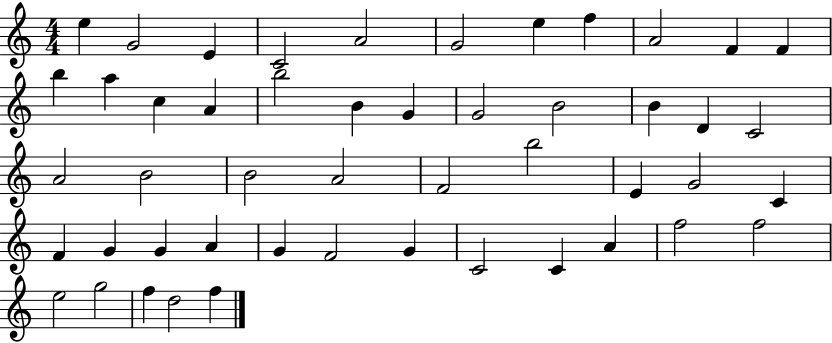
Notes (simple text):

E5/q G4/h E4/q C4/h A4/h G4/h E5/q F5/q A4/h F4/q F4/q B5/q A5/q C5/q A4/q B5/h B4/q G4/q G4/h B4/h B4/q D4/q C4/h A4/h B4/h B4/h A4/h F4/h B5/h E4/q G4/h C4/q F4/q G4/q G4/q A4/q G4/q F4/h G4/q C4/h C4/q A4/q F5/h F5/h E5/h G5/h F5/q D5/h F5/q